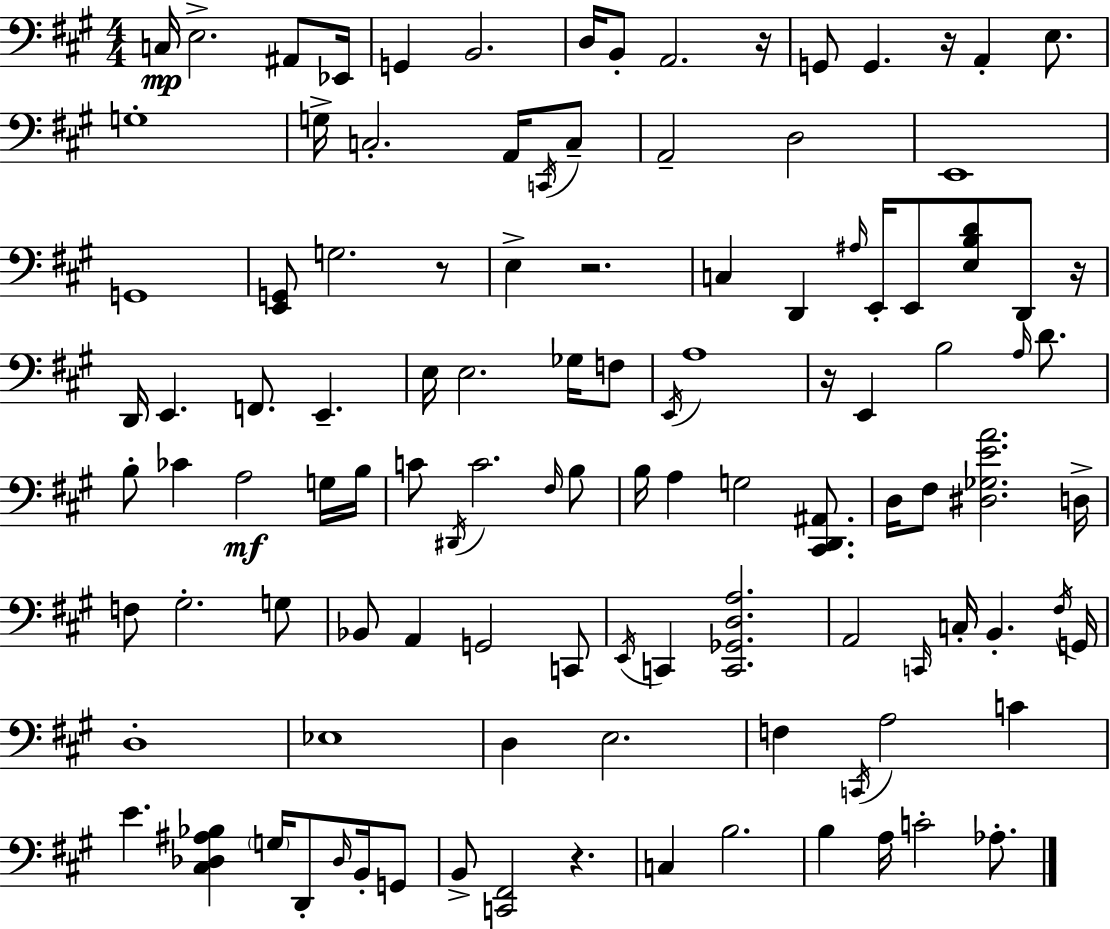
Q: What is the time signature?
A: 4/4